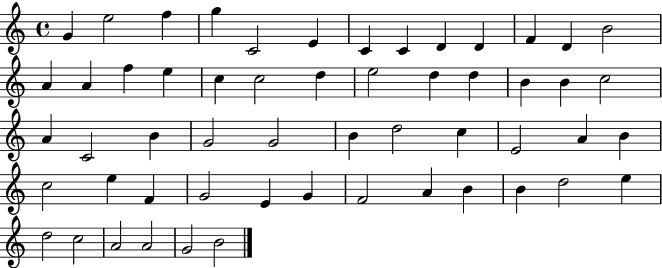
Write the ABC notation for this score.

X:1
T:
M:C
L:1/8
K:C
G2 e4 f2 | g2 C4 E2 | C2 C2 D2 D2 | F2 D2 B4 |
A2 A2 f2 e2 | c2 c4 d2 | e4 d2 d2 | B2 B2 c4 |
A2 C4 B2 | G4 G4 | B2 d4 c2 | E4 A2 B2 |
c4 e2 F2 | G4 E2 G2 | F4 A2 B2 | B2 d4 e2 |
d4 c4 | A4 A4 | G4 B4 |]